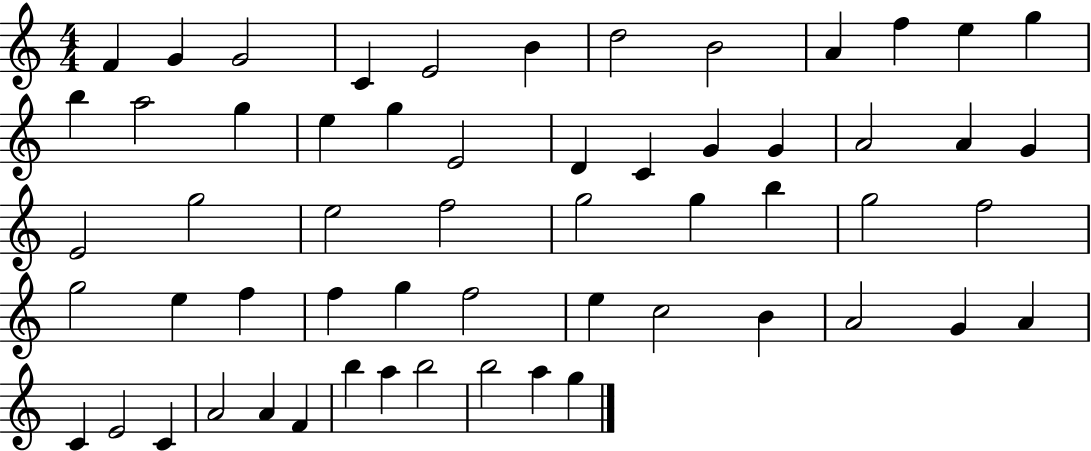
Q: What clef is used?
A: treble